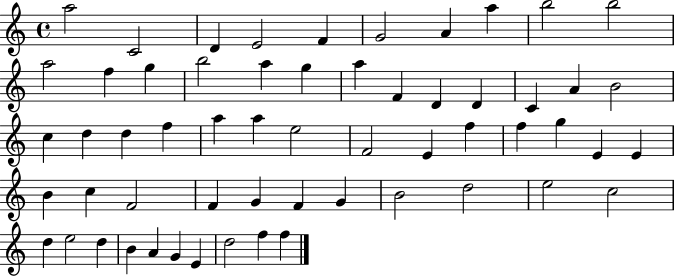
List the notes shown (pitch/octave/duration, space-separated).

A5/h C4/h D4/q E4/h F4/q G4/h A4/q A5/q B5/h B5/h A5/h F5/q G5/q B5/h A5/q G5/q A5/q F4/q D4/q D4/q C4/q A4/q B4/h C5/q D5/q D5/q F5/q A5/q A5/q E5/h F4/h E4/q F5/q F5/q G5/q E4/q E4/q B4/q C5/q F4/h F4/q G4/q F4/q G4/q B4/h D5/h E5/h C5/h D5/q E5/h D5/q B4/q A4/q G4/q E4/q D5/h F5/q F5/q